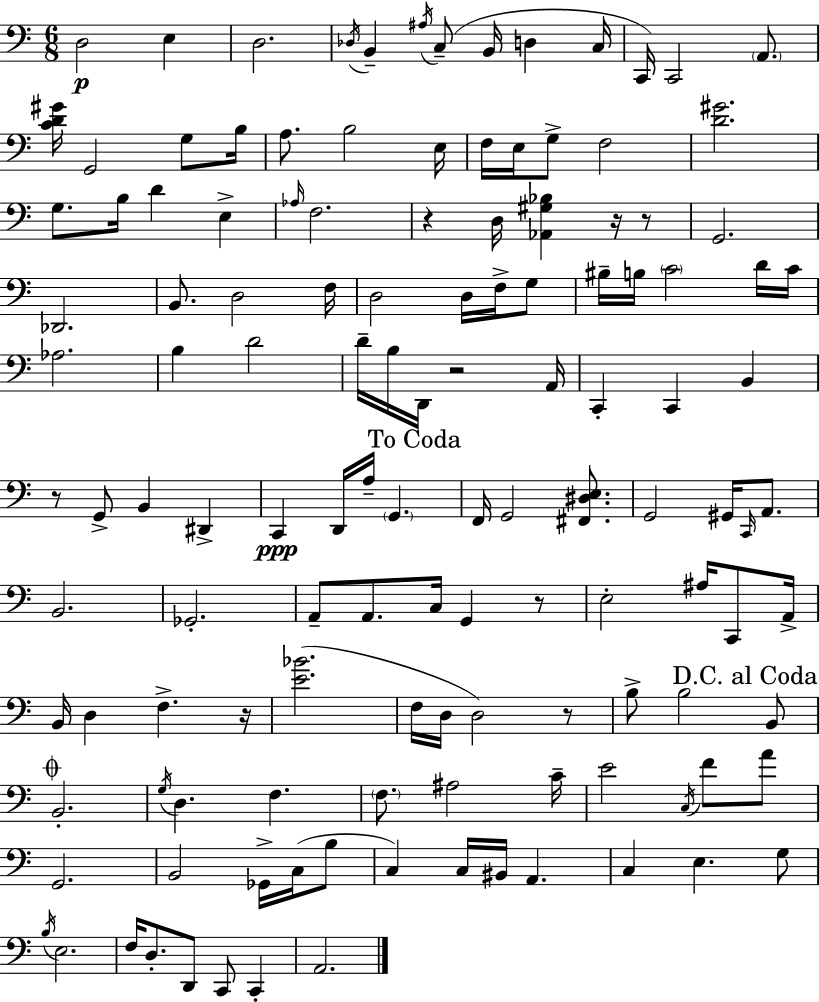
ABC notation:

X:1
T:
M:6/8
L:1/8
K:C clef=bass
!p!D,4 E,2 | D,6 | {/_D,/2} !tenuto!B,,2 {/^A,/2} (!tenuto!C, B,,/2 =D,2 C,/2 | C,,/2) C,,4 A,,3/2 |
[CD^G]/2 =G,,4 =G, B,/2 | A,3/2 B,4 E,/2 | F,/2 E,/2 !accent!G, F,4 | [D^G]6 |
G,3/2 B,/2 D2 !accent!E,2 | {_A,/2} F,6 | z2 D,/2 [_A,,^G,_B,]2 z/2 z | G,,6 |
_D,,6 | B,,3/2 D,4 F,/2 | D,4 D,/2 !accent!F,/2 G, | !tenuto!^B,/2 =B,/2 C4 D/2 C/2 |
_A,6 | B,2 D4 | !tenuto!D/2 B,/2 D,,/2 z4 A,,/2 | .C,,2 C,,2 B,,2 |
z !accent!G,, B,,2 !accent!^D,,2 | !ppp!C,,2 D,,/2 !tenuto!A,/2 G,,3 "^To Coda"| F,,/2 G,,4 [^F,,^D,E,]3/2 | G,,4 ^G,,/2 {C,,/2} A,,3/2 |
B,,6 | ._G,,6 | !tenuto!A,, A,,3/2 C,/2 G,,2 z | .E,4 ^A,/2 C,, !accent!=A,,/2 |
B,,/2 D,2 !accent!F,3 z/2 | ([E_B]6 | F,/2 D,/2 D,4) z | !accent!B, B,4 B,, "^D.C. al Coda"|
!coda!.B,,6 | {/G,/2} D,3 F,3 | F,3/2 ^A,4 !tenuto!C/2 | E4 {/C,/2} F A |
G,,6 | B,,4 !accent!_G,,/2 (C,/2 B, | C,2) C,/2 ^B,,/2 A,,3 | C,2 E,3 G, |
{/B,/2} E,6 | F,/2 .D,3/2 D,, C,, .C,,2 | A,,6 |]